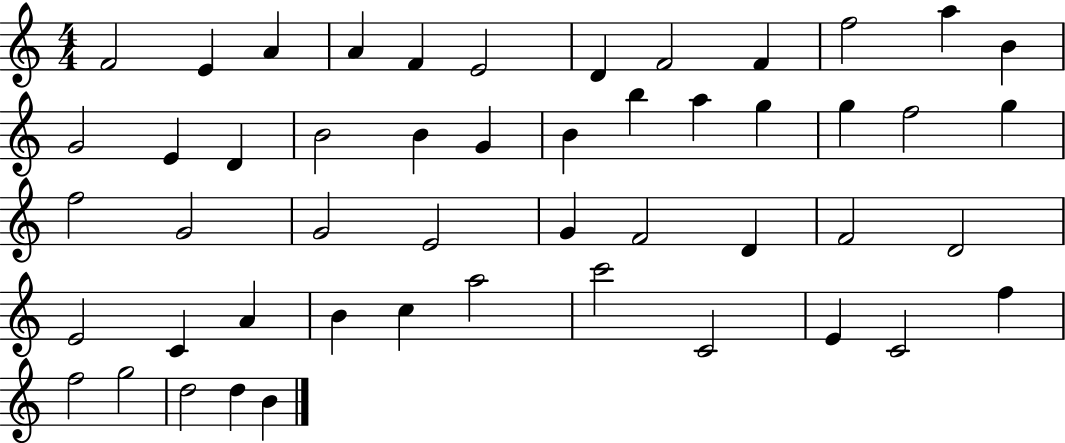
{
  \clef treble
  \numericTimeSignature
  \time 4/4
  \key c \major
  f'2 e'4 a'4 | a'4 f'4 e'2 | d'4 f'2 f'4 | f''2 a''4 b'4 | \break g'2 e'4 d'4 | b'2 b'4 g'4 | b'4 b''4 a''4 g''4 | g''4 f''2 g''4 | \break f''2 g'2 | g'2 e'2 | g'4 f'2 d'4 | f'2 d'2 | \break e'2 c'4 a'4 | b'4 c''4 a''2 | c'''2 c'2 | e'4 c'2 f''4 | \break f''2 g''2 | d''2 d''4 b'4 | \bar "|."
}